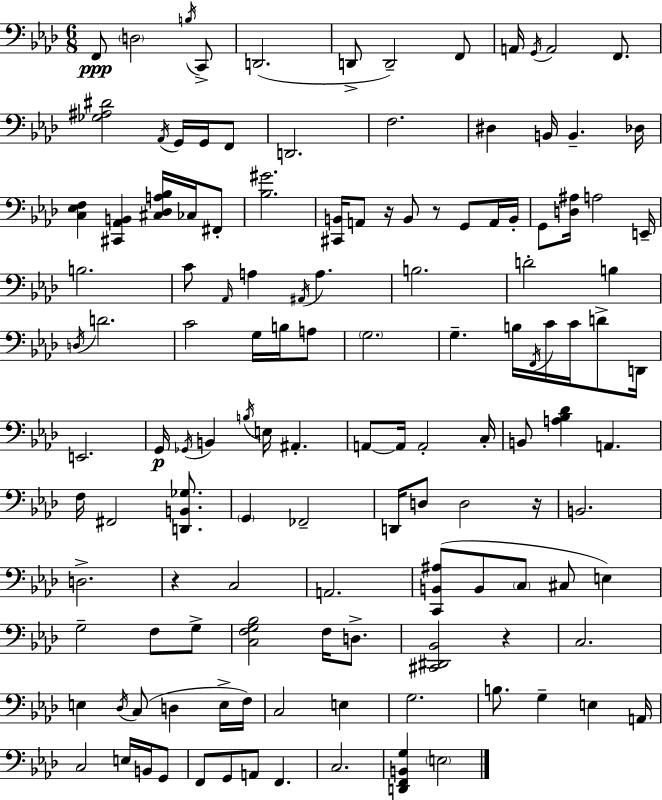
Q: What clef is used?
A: bass